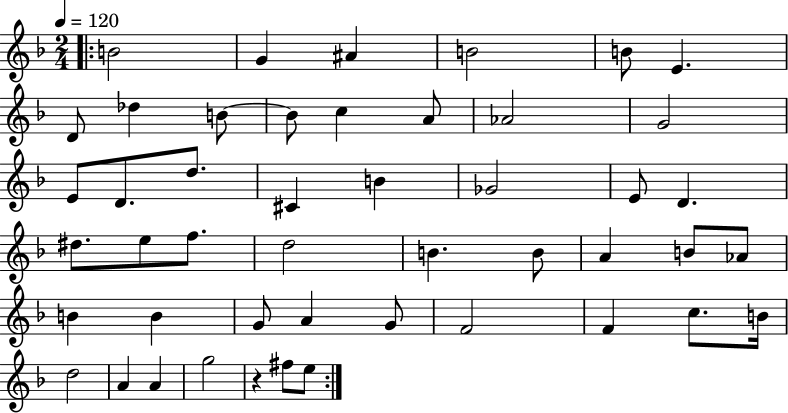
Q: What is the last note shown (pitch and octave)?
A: E5